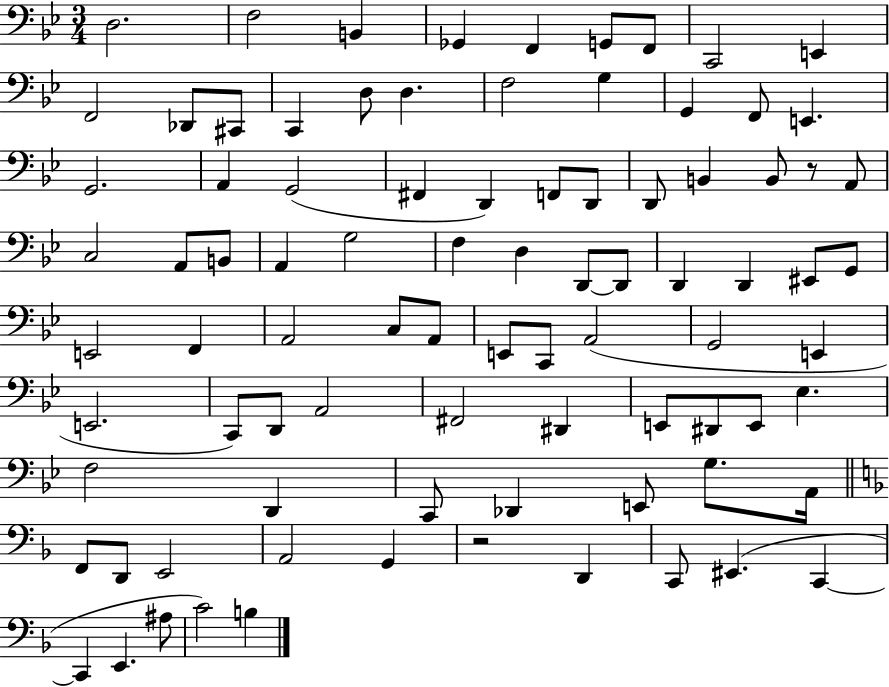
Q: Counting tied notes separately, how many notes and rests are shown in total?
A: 87